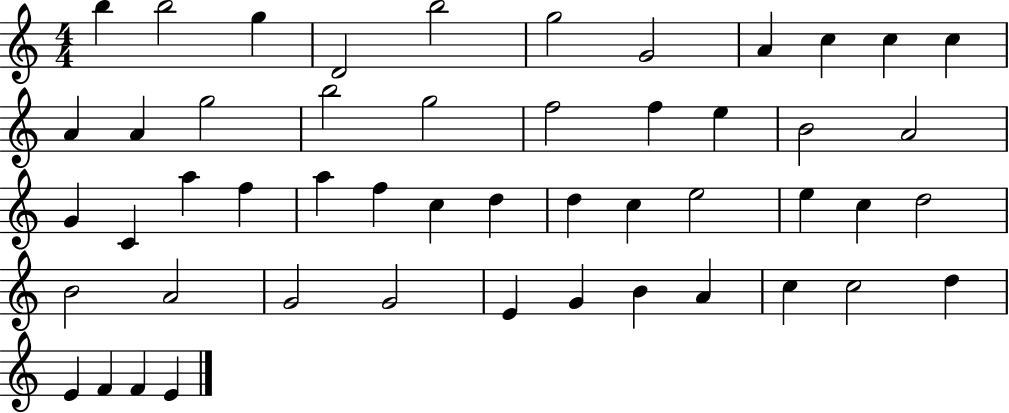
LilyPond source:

{
  \clef treble
  \numericTimeSignature
  \time 4/4
  \key c \major
  b''4 b''2 g''4 | d'2 b''2 | g''2 g'2 | a'4 c''4 c''4 c''4 | \break a'4 a'4 g''2 | b''2 g''2 | f''2 f''4 e''4 | b'2 a'2 | \break g'4 c'4 a''4 f''4 | a''4 f''4 c''4 d''4 | d''4 c''4 e''2 | e''4 c''4 d''2 | \break b'2 a'2 | g'2 g'2 | e'4 g'4 b'4 a'4 | c''4 c''2 d''4 | \break e'4 f'4 f'4 e'4 | \bar "|."
}